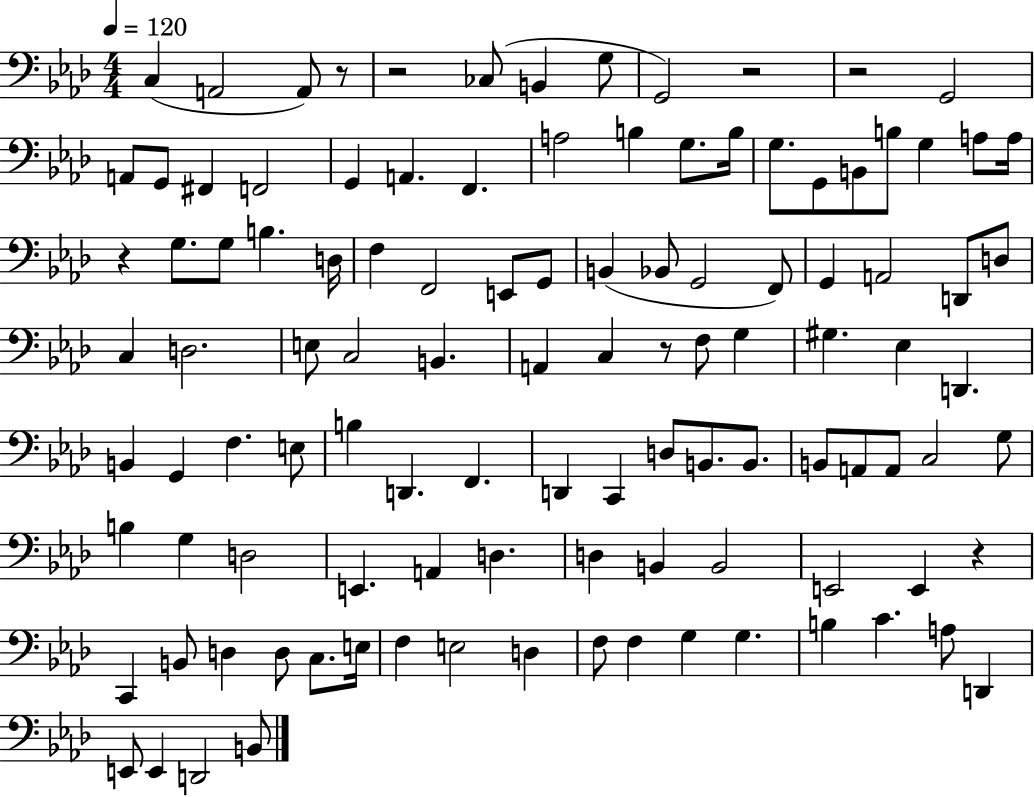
X:1
T:
M:4/4
L:1/8
Q:1/4=120
K:Ab clef=bass
(C,2 =A,,4 =A,,) z | z4 (_C, =B,,2 G, | G,,4) z4 | z4 G,,4 |
=A,, G,, ^F,,2 =F,,4 | G,,2 =A,,3 F,,3 | =A,4 =B,2 G,3/2 =B,/2 | G,3/2 G,, =B,, =B, G,2 =A, =A,/2 |
z2 G,3/2 G, =B,3 =D,/2 | F,2 F,,4 =E,, G,, | (=B,,2 _B,, G,,4 F,,) | G,,2 =A,,4 =D,, =D, |
C,2 =D,6 | =E, C,4 =B,,3 | =A,,2 C,2 z F, G,2 | ^G,3 E,2 =D,,3 |
=B,,2 G,,2 F,3 =E, | =B,2 =D,,3 F,,3 | =D,,2 C,,2 =D, =B,,3/2 =B,,3/2 | =B,, =A,, =A,, C,4 G, |
=B,2 G,2 =D,4 | =E,,3 =A,,2 =D,3 | =D,2 =B,,2 =B,,4 | =E,,4 =E,,2 z2 |
C,,2 =B,, =D,2 =D, C,3/2 =E,/2 | F,2 =E,4 =D,2 | F, F,2 G,2 G,3 | =B,2 C3 =A, =D,,2 |
=E,, =E,,2 =D,,4 =B,, |]